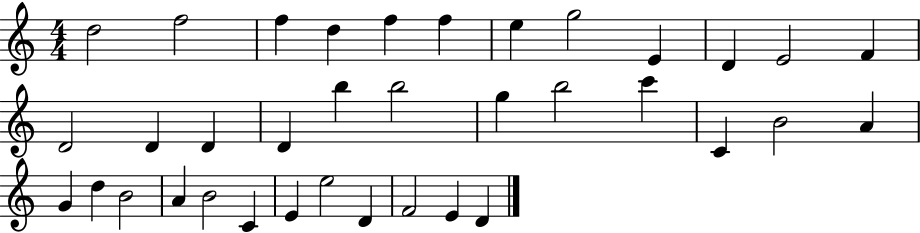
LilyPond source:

{
  \clef treble
  \numericTimeSignature
  \time 4/4
  \key c \major
  d''2 f''2 | f''4 d''4 f''4 f''4 | e''4 g''2 e'4 | d'4 e'2 f'4 | \break d'2 d'4 d'4 | d'4 b''4 b''2 | g''4 b''2 c'''4 | c'4 b'2 a'4 | \break g'4 d''4 b'2 | a'4 b'2 c'4 | e'4 e''2 d'4 | f'2 e'4 d'4 | \break \bar "|."
}